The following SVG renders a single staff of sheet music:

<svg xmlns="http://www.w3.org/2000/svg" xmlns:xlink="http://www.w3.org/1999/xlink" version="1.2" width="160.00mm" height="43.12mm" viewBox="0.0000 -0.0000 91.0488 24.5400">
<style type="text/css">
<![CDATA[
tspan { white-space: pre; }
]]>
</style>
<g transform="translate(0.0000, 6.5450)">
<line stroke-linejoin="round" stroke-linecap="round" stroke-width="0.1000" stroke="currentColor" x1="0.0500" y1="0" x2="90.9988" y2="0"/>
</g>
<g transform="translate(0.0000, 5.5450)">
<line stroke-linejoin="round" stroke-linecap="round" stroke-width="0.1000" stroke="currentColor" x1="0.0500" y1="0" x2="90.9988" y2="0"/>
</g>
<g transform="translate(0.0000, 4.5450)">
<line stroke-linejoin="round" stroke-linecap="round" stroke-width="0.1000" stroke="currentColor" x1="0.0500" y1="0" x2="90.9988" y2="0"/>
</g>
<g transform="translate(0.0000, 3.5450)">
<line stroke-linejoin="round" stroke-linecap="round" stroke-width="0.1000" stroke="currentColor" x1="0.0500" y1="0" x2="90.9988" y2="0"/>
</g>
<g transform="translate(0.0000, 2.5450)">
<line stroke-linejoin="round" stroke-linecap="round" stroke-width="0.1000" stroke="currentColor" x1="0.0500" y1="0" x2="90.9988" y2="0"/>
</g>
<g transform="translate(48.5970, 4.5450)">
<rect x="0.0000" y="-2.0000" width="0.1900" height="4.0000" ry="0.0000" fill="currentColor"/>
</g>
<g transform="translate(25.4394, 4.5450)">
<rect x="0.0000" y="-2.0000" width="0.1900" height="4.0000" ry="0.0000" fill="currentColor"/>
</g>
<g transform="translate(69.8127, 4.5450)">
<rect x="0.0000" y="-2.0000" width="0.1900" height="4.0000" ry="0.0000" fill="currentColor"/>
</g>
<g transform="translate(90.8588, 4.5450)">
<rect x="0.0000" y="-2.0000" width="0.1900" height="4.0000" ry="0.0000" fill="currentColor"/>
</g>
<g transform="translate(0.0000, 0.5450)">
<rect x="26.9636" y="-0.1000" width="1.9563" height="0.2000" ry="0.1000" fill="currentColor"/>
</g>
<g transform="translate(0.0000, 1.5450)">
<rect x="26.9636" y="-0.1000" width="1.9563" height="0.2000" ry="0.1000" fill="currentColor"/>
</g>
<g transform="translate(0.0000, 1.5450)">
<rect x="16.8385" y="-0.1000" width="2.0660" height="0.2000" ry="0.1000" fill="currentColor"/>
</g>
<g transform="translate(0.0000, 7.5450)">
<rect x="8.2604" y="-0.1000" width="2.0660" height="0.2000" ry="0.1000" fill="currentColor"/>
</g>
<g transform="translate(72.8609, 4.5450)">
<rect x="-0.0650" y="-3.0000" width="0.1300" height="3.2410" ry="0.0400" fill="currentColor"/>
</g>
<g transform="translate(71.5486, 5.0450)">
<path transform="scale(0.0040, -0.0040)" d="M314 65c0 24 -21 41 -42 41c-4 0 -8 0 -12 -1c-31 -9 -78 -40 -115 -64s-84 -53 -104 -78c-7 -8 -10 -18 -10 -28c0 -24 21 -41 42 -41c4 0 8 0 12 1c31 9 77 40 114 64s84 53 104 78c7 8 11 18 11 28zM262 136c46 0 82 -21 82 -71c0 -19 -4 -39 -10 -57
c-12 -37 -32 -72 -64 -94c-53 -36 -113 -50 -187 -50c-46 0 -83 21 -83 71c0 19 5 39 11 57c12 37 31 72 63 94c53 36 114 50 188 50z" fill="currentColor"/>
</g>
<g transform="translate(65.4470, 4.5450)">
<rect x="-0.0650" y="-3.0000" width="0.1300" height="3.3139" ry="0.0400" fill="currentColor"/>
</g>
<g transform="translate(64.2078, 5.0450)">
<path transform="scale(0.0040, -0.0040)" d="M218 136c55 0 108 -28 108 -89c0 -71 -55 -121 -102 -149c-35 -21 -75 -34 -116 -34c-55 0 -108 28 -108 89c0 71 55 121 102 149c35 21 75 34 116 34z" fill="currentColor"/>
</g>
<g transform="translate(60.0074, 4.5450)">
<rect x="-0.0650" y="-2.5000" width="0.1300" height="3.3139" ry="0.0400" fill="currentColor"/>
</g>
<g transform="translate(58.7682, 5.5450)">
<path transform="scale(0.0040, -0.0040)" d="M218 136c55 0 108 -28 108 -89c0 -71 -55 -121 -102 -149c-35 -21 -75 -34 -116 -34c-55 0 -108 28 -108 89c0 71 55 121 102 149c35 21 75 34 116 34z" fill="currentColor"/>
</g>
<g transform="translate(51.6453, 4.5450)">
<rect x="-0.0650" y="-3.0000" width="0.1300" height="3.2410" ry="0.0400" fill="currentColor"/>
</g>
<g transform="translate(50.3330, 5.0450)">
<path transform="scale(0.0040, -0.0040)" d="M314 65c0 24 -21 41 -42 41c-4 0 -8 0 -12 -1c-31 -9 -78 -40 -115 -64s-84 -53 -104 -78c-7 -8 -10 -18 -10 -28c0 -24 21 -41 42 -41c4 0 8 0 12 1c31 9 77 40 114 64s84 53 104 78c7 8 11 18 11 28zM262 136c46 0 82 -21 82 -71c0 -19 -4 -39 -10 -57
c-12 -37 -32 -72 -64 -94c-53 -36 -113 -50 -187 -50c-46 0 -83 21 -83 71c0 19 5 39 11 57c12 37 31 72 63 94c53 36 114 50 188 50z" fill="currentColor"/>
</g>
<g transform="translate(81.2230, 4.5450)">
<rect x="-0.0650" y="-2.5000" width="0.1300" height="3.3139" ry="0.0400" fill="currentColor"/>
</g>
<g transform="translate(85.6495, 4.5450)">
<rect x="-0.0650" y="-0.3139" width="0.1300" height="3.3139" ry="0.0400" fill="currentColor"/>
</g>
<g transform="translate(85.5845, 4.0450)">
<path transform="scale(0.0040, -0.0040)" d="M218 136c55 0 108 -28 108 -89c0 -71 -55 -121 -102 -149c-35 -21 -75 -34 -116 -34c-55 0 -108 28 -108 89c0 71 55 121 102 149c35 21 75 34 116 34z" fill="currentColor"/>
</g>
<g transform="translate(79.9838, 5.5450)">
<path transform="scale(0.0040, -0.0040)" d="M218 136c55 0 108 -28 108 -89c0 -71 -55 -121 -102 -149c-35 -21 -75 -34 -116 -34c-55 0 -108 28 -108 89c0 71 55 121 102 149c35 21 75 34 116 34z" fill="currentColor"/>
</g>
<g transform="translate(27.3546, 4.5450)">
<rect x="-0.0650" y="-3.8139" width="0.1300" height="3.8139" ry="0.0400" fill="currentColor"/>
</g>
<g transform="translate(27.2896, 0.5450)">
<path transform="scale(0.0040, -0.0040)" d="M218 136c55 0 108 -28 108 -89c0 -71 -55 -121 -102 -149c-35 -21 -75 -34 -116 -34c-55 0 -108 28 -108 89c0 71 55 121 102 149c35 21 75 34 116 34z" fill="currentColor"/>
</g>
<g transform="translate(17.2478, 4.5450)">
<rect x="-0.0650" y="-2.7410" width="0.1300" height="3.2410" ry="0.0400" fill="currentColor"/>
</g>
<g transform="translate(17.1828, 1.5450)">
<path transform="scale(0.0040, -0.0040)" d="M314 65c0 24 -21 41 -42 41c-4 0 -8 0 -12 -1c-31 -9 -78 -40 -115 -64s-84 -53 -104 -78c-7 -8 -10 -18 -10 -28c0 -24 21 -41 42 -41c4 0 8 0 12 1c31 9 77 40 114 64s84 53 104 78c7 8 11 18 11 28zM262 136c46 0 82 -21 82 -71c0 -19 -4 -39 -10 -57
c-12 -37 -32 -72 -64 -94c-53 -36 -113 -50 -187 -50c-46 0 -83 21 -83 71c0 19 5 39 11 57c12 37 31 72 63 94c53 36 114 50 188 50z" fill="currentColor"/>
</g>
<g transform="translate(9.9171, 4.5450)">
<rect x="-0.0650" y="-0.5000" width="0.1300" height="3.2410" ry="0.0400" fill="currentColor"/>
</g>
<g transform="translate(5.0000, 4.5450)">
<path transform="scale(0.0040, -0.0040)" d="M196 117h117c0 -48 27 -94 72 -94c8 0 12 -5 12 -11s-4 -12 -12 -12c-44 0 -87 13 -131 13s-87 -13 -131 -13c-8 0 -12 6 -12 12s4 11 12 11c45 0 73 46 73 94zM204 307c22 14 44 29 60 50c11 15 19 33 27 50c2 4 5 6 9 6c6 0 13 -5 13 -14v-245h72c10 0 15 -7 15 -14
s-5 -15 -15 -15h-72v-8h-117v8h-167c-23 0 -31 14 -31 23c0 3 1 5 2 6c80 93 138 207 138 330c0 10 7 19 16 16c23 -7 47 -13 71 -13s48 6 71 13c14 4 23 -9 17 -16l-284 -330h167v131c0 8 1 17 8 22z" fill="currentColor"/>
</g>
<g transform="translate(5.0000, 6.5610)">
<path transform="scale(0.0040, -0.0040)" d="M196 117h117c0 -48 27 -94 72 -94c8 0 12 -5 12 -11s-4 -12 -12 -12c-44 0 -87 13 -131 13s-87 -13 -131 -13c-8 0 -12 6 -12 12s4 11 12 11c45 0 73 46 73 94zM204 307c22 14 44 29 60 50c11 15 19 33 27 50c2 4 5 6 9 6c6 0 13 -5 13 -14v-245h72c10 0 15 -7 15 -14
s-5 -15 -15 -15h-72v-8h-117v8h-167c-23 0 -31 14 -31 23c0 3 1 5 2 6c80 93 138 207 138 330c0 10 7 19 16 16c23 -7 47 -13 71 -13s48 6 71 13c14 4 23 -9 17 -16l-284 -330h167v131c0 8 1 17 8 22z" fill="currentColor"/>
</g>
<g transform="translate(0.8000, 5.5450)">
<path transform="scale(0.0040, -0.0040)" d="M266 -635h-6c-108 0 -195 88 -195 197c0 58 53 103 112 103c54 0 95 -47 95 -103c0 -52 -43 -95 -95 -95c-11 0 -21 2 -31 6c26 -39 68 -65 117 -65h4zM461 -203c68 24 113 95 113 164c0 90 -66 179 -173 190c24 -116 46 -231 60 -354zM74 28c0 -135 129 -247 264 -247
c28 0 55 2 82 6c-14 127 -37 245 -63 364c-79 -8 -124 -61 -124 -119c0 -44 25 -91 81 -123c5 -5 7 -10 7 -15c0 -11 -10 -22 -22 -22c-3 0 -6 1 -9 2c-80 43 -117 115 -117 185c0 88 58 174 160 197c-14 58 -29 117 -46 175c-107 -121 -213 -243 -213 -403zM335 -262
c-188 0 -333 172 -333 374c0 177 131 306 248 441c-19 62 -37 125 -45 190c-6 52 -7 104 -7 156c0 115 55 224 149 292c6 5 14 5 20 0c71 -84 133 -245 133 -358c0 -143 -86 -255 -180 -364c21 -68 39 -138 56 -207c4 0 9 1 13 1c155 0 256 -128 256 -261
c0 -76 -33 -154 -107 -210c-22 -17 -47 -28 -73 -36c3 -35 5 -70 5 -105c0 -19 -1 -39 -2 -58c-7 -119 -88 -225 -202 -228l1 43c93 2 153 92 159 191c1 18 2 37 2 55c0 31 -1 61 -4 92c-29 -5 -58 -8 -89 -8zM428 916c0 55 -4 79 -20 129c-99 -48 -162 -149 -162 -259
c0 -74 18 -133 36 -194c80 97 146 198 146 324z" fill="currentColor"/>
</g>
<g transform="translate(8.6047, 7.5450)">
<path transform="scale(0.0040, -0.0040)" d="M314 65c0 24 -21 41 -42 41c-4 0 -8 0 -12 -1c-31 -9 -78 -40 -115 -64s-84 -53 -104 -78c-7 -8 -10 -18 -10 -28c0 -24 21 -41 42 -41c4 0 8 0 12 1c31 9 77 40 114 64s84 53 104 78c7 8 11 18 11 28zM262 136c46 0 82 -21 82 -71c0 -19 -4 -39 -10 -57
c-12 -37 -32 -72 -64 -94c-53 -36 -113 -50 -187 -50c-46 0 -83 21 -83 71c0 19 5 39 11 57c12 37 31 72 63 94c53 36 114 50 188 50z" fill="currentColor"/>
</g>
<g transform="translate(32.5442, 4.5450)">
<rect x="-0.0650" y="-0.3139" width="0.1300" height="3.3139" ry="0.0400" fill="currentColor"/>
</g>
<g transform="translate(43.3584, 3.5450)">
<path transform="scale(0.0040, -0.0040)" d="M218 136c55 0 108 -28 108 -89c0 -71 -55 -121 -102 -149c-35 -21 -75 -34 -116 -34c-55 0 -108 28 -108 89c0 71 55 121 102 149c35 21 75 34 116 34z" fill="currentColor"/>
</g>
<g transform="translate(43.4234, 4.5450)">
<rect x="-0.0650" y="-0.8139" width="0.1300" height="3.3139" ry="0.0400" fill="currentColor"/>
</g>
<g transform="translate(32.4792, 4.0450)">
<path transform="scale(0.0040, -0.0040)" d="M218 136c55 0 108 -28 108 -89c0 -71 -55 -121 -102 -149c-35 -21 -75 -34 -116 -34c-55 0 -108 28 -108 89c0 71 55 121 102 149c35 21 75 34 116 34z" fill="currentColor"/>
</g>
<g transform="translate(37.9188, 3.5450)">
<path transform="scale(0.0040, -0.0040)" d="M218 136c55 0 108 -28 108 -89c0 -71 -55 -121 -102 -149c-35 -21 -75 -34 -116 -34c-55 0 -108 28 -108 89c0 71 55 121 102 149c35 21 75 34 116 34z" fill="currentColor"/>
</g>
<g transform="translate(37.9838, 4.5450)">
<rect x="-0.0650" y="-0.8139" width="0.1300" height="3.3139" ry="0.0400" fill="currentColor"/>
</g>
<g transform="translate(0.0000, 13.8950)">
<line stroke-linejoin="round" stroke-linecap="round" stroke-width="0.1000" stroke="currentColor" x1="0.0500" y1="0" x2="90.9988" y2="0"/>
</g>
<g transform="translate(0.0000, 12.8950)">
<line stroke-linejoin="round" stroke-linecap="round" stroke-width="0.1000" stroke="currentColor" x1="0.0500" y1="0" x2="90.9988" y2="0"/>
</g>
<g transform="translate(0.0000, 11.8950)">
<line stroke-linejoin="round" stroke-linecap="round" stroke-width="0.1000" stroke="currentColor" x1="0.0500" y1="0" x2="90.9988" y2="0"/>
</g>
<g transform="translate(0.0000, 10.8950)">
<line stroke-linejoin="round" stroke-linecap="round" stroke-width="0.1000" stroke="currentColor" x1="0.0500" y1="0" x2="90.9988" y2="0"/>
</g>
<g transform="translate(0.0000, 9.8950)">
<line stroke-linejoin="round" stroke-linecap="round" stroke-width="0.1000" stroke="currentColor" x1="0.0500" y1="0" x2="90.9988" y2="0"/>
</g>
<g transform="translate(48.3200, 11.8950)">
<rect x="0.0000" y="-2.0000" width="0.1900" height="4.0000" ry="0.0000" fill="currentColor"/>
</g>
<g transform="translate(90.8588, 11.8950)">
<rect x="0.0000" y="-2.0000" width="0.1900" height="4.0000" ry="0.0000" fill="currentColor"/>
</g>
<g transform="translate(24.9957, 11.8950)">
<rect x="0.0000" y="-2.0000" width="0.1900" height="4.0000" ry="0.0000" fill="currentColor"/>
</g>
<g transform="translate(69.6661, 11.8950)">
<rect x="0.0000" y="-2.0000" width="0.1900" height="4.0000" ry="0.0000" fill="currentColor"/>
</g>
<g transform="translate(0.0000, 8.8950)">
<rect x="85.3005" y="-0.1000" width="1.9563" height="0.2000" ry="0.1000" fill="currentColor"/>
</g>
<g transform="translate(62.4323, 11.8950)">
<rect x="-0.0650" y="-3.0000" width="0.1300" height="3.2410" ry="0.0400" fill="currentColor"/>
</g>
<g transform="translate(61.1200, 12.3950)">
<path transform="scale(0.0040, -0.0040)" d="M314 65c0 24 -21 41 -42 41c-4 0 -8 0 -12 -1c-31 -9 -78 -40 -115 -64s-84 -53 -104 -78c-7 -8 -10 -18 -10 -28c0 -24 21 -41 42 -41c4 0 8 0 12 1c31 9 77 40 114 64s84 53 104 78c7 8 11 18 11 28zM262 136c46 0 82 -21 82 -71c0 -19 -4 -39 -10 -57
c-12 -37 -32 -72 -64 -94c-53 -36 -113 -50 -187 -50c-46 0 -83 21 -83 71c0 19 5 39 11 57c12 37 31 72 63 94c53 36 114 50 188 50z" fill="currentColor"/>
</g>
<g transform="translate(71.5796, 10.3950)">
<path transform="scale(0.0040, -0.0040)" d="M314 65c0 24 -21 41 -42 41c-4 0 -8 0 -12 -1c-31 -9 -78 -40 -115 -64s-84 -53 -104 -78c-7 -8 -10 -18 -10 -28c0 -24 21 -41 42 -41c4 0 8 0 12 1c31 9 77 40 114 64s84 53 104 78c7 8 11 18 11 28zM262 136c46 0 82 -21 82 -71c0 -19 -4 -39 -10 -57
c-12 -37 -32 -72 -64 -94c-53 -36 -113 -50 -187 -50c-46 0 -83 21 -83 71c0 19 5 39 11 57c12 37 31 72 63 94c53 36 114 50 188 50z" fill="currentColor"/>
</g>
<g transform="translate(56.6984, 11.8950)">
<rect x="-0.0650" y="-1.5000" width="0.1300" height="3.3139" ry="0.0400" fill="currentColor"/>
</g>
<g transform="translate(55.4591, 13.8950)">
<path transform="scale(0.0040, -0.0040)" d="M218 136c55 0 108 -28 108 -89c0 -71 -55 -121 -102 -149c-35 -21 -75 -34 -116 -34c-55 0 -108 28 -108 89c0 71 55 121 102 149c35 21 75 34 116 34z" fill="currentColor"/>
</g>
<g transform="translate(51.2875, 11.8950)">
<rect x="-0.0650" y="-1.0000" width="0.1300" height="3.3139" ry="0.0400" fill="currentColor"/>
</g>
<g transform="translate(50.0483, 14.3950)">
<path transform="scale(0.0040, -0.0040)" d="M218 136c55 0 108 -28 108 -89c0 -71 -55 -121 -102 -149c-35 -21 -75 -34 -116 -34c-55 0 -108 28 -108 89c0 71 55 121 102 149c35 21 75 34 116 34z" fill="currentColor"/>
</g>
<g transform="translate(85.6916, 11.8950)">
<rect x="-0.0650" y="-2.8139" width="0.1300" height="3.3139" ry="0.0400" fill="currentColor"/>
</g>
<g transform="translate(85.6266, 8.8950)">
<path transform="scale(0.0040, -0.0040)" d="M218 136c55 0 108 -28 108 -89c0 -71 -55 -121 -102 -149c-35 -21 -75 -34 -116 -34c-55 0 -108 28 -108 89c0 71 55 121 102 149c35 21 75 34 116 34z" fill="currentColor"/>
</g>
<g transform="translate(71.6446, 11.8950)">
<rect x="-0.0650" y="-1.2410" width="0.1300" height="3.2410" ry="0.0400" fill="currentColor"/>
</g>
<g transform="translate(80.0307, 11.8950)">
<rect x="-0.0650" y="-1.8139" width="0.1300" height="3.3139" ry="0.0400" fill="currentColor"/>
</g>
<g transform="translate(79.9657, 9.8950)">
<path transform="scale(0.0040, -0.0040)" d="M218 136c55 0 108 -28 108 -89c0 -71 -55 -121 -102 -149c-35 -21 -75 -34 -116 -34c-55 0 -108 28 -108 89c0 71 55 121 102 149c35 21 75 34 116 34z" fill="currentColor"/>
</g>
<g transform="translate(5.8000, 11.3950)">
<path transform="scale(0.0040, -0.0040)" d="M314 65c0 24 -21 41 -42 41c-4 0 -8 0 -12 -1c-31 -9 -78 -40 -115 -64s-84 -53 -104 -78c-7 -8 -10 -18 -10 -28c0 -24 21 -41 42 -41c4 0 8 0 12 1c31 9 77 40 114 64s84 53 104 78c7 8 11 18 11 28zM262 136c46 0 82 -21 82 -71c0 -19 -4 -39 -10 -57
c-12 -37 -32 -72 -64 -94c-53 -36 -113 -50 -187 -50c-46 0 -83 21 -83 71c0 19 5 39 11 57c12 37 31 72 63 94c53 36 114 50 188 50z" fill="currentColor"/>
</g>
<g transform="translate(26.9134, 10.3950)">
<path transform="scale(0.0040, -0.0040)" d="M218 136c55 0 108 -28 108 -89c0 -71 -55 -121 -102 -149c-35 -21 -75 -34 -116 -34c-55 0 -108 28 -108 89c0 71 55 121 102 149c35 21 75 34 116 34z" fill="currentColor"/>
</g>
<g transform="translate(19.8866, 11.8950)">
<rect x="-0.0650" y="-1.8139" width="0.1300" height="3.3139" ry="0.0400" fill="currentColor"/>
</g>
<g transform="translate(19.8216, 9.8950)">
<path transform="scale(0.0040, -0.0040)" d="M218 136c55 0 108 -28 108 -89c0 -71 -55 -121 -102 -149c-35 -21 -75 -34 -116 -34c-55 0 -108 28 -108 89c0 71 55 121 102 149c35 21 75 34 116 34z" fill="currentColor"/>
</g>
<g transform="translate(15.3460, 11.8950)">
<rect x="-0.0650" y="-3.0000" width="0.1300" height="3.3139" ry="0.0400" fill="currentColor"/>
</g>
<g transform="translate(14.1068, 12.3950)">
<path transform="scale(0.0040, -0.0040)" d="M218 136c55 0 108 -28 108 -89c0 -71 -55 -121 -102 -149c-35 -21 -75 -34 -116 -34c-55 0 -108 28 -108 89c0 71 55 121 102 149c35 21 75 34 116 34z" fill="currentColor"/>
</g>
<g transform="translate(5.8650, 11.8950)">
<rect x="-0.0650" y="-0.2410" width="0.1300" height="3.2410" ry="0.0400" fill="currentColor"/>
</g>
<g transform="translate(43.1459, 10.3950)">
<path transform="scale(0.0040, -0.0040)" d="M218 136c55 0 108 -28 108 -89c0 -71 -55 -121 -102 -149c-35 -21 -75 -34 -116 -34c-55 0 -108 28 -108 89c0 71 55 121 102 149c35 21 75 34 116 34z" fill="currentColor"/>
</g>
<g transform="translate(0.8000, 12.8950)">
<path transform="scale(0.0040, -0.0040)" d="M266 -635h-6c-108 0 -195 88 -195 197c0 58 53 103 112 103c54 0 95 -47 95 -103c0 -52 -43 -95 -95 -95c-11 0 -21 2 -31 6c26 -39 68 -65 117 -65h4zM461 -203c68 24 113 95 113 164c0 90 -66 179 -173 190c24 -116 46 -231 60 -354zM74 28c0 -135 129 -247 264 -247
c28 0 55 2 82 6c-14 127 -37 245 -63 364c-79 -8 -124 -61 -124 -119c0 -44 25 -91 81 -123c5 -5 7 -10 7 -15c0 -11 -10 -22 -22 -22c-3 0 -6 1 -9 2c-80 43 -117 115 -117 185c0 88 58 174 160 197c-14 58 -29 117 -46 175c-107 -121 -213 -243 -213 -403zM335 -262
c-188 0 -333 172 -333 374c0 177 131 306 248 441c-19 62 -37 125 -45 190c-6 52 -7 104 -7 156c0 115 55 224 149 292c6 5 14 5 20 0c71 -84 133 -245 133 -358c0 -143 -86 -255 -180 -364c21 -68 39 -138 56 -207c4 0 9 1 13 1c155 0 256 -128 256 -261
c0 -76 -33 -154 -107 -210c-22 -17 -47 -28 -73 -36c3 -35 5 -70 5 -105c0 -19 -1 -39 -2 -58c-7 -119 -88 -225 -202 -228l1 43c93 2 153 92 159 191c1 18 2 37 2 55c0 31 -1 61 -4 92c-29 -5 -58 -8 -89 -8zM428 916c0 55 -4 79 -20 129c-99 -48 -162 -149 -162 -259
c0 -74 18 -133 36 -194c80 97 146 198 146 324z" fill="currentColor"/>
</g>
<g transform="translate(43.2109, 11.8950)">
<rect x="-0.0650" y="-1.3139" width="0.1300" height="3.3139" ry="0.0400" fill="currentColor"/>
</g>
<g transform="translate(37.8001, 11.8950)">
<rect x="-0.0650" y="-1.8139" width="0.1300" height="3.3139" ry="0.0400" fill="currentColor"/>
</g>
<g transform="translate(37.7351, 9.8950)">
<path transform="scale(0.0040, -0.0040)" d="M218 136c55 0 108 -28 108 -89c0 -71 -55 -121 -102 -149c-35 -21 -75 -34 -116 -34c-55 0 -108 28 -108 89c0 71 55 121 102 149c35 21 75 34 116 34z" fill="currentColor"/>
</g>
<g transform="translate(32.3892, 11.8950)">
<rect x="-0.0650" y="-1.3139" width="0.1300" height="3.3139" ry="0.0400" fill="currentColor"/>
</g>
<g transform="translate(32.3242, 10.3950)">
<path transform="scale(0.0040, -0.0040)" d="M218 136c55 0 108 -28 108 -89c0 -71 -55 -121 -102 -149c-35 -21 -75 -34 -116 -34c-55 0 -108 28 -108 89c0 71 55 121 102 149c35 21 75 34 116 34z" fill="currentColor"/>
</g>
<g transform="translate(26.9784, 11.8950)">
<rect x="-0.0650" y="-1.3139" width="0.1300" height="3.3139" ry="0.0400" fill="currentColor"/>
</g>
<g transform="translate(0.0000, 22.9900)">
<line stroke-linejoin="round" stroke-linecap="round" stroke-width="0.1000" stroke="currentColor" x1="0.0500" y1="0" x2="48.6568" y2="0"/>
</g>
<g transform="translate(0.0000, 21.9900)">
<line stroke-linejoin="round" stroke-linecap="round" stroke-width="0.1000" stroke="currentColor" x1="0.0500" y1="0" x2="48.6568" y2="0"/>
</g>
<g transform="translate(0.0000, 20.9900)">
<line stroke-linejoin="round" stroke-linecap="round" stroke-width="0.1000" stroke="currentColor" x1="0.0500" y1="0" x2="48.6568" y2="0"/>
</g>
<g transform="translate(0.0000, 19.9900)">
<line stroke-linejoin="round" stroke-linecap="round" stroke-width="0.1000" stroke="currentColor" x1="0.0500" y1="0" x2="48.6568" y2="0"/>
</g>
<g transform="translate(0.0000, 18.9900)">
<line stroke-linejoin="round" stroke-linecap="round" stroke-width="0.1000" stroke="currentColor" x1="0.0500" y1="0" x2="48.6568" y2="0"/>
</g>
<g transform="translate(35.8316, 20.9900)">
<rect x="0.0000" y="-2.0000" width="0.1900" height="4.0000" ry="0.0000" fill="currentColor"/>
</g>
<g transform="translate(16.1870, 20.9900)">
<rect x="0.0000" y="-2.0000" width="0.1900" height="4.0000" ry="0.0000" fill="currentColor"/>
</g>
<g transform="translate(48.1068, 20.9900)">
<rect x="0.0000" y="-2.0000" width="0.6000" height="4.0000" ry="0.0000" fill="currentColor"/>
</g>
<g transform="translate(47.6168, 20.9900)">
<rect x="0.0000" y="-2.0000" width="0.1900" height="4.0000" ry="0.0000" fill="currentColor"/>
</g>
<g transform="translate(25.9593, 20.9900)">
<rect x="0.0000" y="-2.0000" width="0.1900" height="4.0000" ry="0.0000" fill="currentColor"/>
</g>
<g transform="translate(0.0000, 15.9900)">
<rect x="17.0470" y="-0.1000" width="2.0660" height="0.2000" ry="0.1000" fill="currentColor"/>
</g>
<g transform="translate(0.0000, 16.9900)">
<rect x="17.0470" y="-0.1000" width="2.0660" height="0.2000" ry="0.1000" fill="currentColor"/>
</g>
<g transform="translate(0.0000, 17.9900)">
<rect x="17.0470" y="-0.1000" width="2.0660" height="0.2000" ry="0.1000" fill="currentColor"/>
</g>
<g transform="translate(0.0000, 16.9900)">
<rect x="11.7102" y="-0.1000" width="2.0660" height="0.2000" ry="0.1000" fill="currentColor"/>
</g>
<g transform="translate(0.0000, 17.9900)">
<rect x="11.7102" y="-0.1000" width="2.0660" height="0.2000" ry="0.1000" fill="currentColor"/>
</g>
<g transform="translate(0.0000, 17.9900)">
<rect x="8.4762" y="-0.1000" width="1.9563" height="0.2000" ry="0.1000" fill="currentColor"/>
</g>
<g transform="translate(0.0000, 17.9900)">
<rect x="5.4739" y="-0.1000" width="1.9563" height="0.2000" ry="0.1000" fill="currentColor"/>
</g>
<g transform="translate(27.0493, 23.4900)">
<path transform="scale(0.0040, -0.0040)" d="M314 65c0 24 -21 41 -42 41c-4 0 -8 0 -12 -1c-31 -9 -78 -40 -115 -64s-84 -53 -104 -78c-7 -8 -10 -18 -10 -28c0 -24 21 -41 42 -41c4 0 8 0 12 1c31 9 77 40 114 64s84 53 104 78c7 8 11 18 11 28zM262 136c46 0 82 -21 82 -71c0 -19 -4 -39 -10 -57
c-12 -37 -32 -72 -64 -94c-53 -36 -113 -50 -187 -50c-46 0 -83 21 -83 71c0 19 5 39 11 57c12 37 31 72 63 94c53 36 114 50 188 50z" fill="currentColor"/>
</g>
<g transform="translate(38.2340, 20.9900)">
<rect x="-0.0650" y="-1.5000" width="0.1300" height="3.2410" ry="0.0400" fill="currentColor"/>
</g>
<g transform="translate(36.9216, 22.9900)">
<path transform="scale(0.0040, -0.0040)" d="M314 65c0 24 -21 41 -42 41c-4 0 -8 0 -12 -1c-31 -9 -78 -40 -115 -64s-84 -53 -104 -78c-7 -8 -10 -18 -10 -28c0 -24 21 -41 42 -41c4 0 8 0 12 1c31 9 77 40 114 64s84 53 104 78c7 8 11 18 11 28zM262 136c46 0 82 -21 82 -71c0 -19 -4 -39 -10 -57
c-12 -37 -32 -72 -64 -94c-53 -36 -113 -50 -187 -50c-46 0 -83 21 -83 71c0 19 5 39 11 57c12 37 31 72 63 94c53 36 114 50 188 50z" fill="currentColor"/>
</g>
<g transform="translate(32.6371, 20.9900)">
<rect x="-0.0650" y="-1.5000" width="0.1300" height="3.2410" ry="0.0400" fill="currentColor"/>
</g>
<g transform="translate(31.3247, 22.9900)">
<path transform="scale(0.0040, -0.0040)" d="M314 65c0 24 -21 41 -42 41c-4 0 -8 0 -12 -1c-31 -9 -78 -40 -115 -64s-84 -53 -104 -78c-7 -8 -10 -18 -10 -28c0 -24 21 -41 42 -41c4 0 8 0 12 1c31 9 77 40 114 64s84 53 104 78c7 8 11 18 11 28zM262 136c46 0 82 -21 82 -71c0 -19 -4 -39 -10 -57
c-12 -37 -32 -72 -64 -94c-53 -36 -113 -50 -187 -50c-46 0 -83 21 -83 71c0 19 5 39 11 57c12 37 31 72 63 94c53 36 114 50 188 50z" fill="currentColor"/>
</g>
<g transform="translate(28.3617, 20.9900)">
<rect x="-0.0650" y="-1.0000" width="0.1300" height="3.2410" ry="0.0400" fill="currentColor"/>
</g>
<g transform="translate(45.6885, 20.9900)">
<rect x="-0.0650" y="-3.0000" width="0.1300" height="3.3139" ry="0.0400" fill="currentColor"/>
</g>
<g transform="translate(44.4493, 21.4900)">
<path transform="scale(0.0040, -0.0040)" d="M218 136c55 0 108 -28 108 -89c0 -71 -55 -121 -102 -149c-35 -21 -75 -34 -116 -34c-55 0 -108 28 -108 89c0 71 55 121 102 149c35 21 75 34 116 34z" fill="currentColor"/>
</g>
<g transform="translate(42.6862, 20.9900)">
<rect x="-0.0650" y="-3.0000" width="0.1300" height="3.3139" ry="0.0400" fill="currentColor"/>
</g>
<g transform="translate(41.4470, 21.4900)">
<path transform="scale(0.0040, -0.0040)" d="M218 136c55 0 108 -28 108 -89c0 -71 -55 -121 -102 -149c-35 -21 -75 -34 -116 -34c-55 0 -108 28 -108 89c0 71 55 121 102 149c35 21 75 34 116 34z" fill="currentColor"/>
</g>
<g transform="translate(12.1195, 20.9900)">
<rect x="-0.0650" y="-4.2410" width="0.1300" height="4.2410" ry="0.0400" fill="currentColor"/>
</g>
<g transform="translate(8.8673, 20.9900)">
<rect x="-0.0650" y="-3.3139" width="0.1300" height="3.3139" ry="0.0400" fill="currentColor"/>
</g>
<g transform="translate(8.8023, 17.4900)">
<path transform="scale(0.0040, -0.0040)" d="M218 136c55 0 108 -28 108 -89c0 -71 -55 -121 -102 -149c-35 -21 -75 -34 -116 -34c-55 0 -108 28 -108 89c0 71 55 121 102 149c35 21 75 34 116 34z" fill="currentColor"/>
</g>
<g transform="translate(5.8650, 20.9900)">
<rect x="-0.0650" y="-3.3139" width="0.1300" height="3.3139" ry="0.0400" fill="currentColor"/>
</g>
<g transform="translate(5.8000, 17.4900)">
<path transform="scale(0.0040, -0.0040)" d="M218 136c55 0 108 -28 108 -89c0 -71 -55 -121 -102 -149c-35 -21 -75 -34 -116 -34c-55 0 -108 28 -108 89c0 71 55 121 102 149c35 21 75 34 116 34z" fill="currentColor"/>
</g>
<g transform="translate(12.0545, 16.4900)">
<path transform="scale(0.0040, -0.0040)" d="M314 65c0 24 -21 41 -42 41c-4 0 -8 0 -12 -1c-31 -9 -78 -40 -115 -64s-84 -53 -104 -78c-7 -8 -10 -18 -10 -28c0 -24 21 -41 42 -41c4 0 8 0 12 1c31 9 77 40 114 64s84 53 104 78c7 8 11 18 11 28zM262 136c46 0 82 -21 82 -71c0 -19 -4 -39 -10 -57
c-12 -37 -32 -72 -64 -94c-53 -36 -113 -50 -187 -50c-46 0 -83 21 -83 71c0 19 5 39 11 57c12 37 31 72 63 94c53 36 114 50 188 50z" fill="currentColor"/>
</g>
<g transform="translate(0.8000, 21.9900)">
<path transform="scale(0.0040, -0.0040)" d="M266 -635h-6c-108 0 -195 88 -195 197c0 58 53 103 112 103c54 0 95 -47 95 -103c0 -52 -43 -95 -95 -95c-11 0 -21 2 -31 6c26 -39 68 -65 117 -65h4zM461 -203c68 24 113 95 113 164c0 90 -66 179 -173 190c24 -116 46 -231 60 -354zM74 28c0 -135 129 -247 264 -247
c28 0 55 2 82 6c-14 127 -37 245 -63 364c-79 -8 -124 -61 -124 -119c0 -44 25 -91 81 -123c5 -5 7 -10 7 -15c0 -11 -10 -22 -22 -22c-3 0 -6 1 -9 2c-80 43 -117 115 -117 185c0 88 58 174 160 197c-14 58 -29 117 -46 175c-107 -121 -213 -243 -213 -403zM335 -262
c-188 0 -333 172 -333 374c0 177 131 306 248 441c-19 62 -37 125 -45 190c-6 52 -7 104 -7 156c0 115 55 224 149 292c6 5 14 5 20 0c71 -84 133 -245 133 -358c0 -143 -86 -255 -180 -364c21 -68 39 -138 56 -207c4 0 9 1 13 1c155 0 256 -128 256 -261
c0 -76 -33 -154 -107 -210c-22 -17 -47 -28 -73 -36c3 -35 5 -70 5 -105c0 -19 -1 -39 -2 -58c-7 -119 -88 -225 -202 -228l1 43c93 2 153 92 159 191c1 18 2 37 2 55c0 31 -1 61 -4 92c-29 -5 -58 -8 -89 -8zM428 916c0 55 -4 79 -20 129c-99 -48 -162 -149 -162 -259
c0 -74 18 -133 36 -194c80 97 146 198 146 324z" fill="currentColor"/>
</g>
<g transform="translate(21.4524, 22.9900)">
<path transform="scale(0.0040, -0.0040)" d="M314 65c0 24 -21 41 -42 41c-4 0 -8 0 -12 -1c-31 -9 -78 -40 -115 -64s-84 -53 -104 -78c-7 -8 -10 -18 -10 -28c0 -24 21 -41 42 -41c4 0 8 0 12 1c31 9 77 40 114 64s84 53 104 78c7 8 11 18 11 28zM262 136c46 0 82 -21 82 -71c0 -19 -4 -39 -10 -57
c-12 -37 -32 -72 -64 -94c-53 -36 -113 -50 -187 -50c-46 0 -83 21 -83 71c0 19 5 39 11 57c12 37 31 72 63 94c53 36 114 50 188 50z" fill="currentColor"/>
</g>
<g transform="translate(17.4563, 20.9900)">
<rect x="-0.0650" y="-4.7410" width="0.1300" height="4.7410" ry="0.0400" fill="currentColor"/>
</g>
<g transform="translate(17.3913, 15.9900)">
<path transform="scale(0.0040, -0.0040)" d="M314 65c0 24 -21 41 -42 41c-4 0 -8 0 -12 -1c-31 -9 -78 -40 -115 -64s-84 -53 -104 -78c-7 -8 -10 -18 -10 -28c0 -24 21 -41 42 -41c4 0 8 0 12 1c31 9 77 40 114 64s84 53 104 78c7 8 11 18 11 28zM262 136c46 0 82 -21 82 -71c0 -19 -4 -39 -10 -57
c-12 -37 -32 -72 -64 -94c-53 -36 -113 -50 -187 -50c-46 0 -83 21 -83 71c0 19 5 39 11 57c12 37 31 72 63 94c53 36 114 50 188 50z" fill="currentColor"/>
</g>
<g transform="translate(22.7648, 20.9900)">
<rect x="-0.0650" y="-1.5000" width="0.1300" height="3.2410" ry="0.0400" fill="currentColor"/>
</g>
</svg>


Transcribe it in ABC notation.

X:1
T:
M:4/4
L:1/8
K:C
C4 a4 | c'2 c2 d2 d2 | A4 G2 A2 | A4 G2 c2 |
c4 A2 f2 | e2 e2 f2 e2 | D2 E2 A4 | e4 f2 a2 |
b2 b2 d'4 | e'4 E4 | D4 E4 | E4 A2 A2 |]